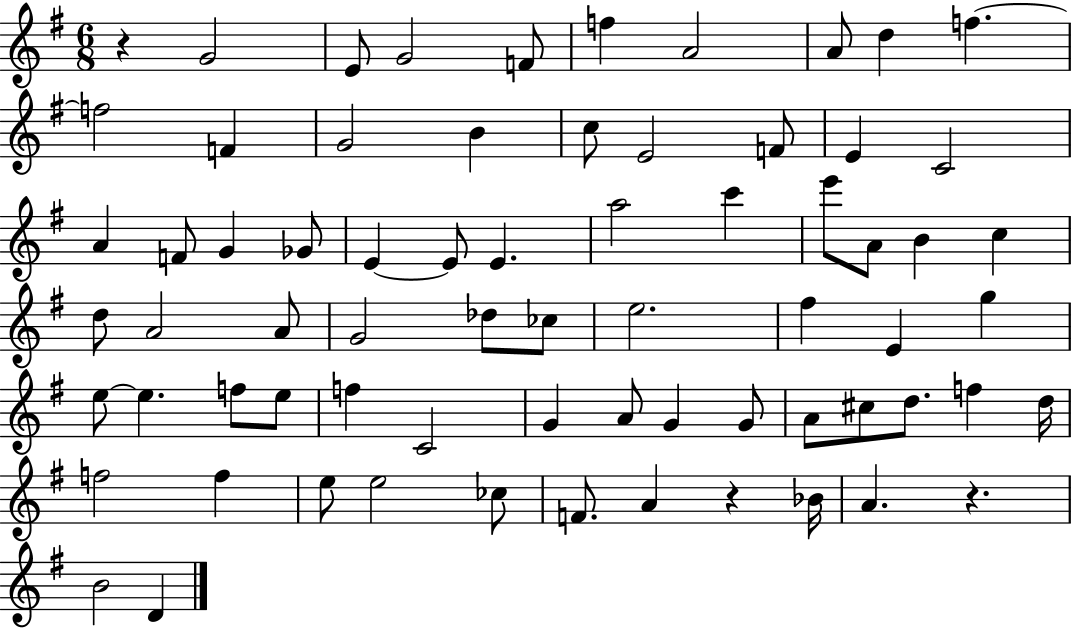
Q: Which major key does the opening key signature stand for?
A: G major